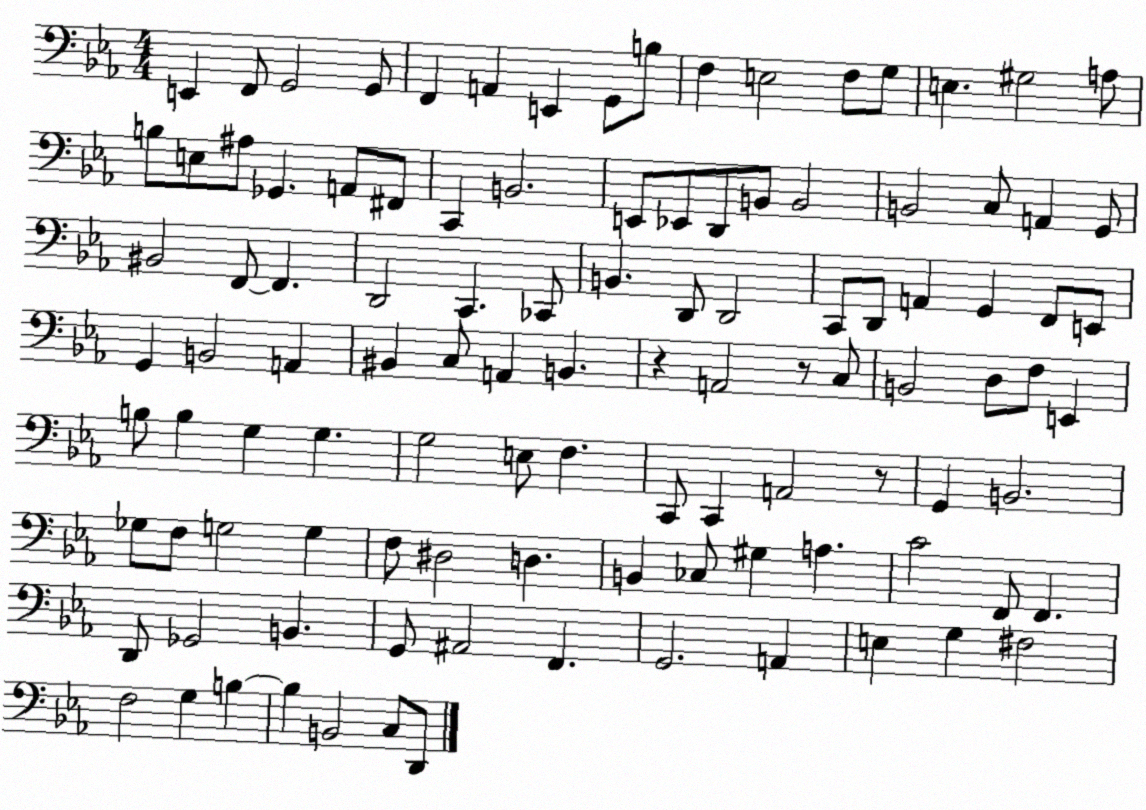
X:1
T:
M:4/4
L:1/8
K:Eb clef=bass
=E,,2 F,, G,,4 G,, | F,,2 =A,,2 =E,,2 G,, =B, | F,2 =E,4 F, G, | =E,3 ^G,4 =A, |
=B, =E, ^A, _G,,3 =A,, ^F,, | C,,2 =B,,6 | =E,, _E,, D,, =B,, =B,,4 | =B,,4 C, =A,,2 G,, |
^B,,4 F,,- F,,3 | D,,4 C,,3 _C,, | =B,,3 D,, D,,4 | C,, D,, =A,,2 G,,2 F,, =E,, |
G,,2 =B,,4 =A,,2 | ^B,,2 C, =A,,2 =B,,3 | z2 =A,,4 z C, | =B,,4 D, F, =E,,2 |
=B, =B,2 G,2 G,3 | G,4 =E, F,3 | C,, C,,2 =A,,4 z | G,,2 =B,,6 |
_G, F, =G,4 =G,2 | F, ^D,4 =D,3 | =B,,2 _C, ^G,2 =A,3 | C4 F,, F,,3 |
D,, _G,,4 =B,,3 | G,, ^A,,4 F,,3 | G,,6 =A,,2 | =E,2 G,2 ^F,4 |
F,4 G,2 =B,2- | =B,2 =B,,4 C, D,, |]